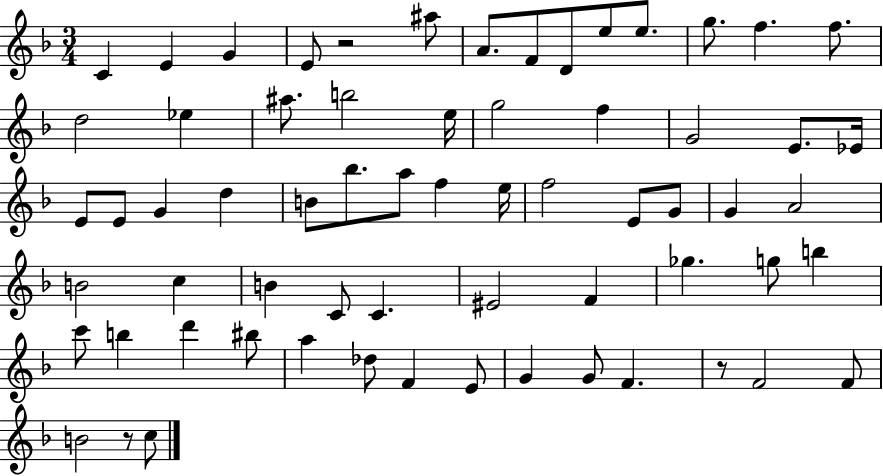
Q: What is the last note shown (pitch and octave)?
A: C5